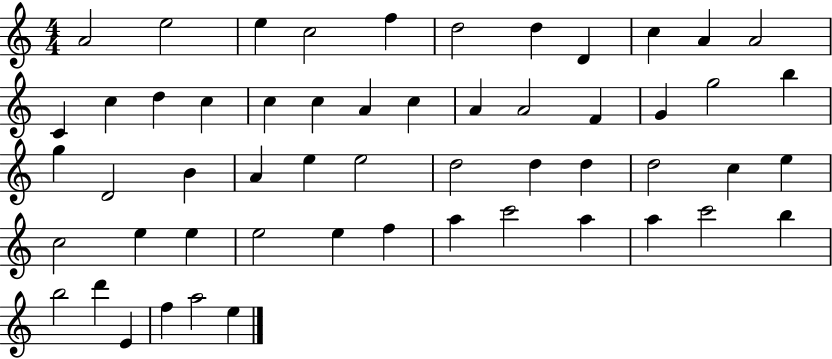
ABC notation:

X:1
T:
M:4/4
L:1/8
K:C
A4 e4 | e2 c4 f2 | d4 d2 D2 | c2 A2 A4 |
C2 c2 d2 c2 | c2 c2 A2 c2 | A2 A4 F2 | G2 g4 b2 |
g2 D4 B2 | A2 e2 e4 | d4 d2 d2 | d4 c2 e2 |
c4 e2 e2 | e4 e2 f2 | a2 c'4 a2 | a2 c'4 b2 |
b4 d'2 E2 | f2 a4 e2 |]